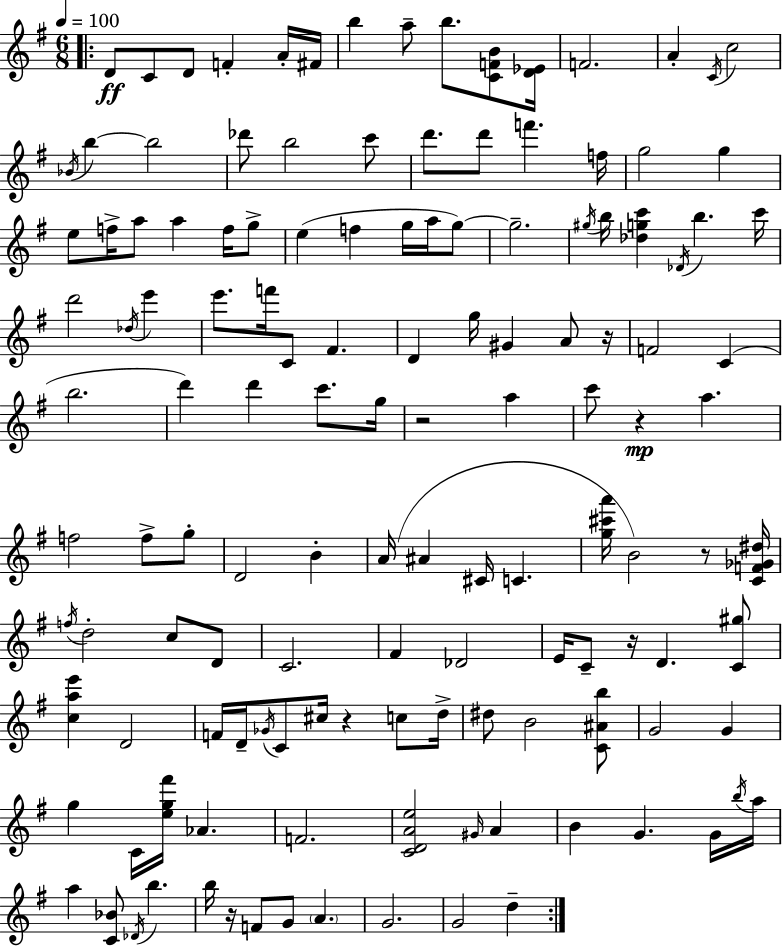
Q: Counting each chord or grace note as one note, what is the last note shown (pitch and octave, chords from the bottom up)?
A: D5